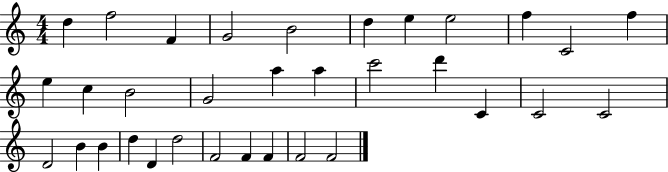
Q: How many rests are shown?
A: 0